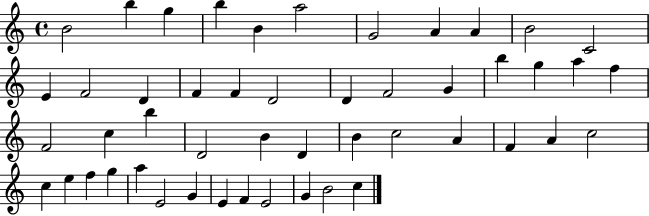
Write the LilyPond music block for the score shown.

{
  \clef treble
  \time 4/4
  \defaultTimeSignature
  \key c \major
  b'2 b''4 g''4 | b''4 b'4 a''2 | g'2 a'4 a'4 | b'2 c'2 | \break e'4 f'2 d'4 | f'4 f'4 d'2 | d'4 f'2 g'4 | b''4 g''4 a''4 f''4 | \break f'2 c''4 b''4 | d'2 b'4 d'4 | b'4 c''2 a'4 | f'4 a'4 c''2 | \break c''4 e''4 f''4 g''4 | a''4 e'2 g'4 | e'4 f'4 e'2 | g'4 b'2 c''4 | \break \bar "|."
}